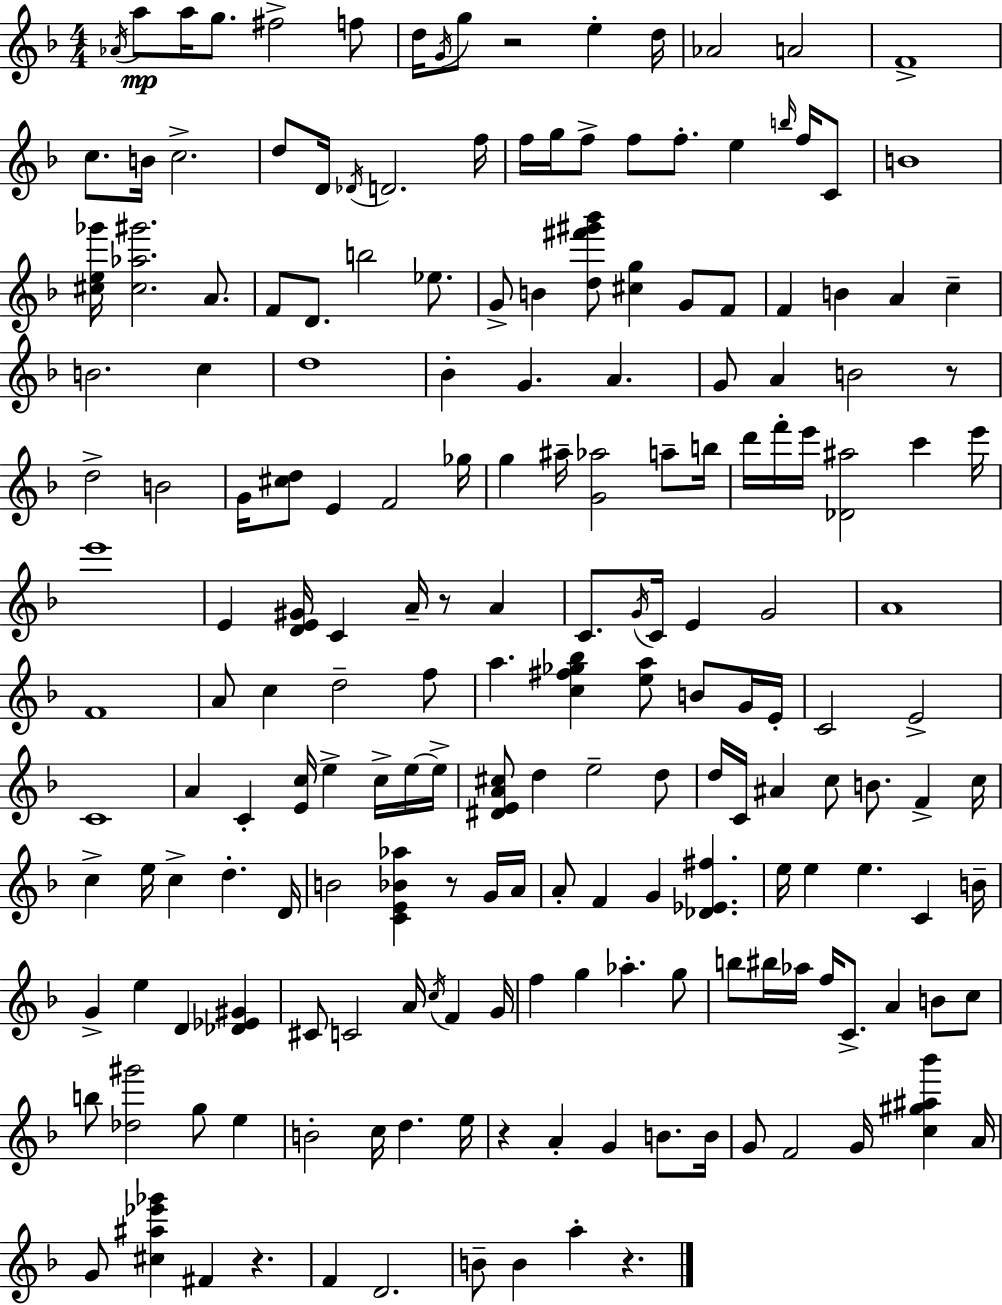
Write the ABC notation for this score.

X:1
T:
M:4/4
L:1/8
K:Dm
{/_A/2} !mp!=a =a/2 g3/2 !accent!^f4 =f | d/2 {/G/2} g z4 .e2 d/2 | _A4 =A4 | !accent!F8 |
c3/2 =B/2 !accent!c6 | d D/2 {/_D/2} =D6 f/2 | f/2 g/2 !accent!f f .f3/2 e2 {=b/2} f/2 C | =B8 |
[^ce_g']/2 [^c_a^g']6 =A3/2 | F D3/2 =b4 _e3/2 | !accent!G =B2 [d^f'^g'_b'] [^c=g]2 =G =F | F2 =B2 A2 !tenuto!c2 |
=B6 c2 | d8 | .B2 G3 A3 | G A2 =B4 z |
!accent!d4 =B4 | G/2 [^cd] E2 F4 _g/2 | g2 !tenuto!^a/2 [G_a]4 !tenuto!=a =b/2 | d'/2 .f'/2 e'/2 [_D^a]4 c'2 e'/2 |
e'8 | E2 [DE^G]/2 C2 !tenuto!A/2 z A2 | C3/2 {/G/2} C/2 E2 G4 | A8 |
F8 | A c2 !tenuto!d4 f | a3 [c^f_gb]2 [ea] =B =G/2 .E/2 | C4 !accent!E4 |
C8 | A2 .C2 [Ec]/2 !accent!e2 !accent!c/2 e/2- !accent!e/2 | [^DEA^c] =d2 !tenuto!e4 =d | d/2 C/2 ^A2 c =B3/2 !accent!F2 c/2 |
!accent!c2 e/2 !accent!c2 .d3 D/2 | =B4 [CE_B_a]2 z G/2 =A/2 | .A F2 G2 [_D_E^f]3 | e/2 e2 e3 C2 !tenuto!=B/2 |
!accent!G2 e2 D2 [_D_E^G]2 | ^C =C4 A/2 {/=c/2} F2 G/2 | f2 g2 ._a3 g | =b ^b/2 _a/2 f/2 !accent!C3/2 =A2 =B c |
=b [_d^g']4 =g e2 | .=B4 c/2 d3 e/2 | z2 .A2 G2 =B3/2 =B/2 | G F4 G/2 [c^g^ab']2 =A/2 |
G [^c^a_e'_g']2 ^F2 z3 | F2 D6 | !tenuto!=B =B2 .a2 z3 |]